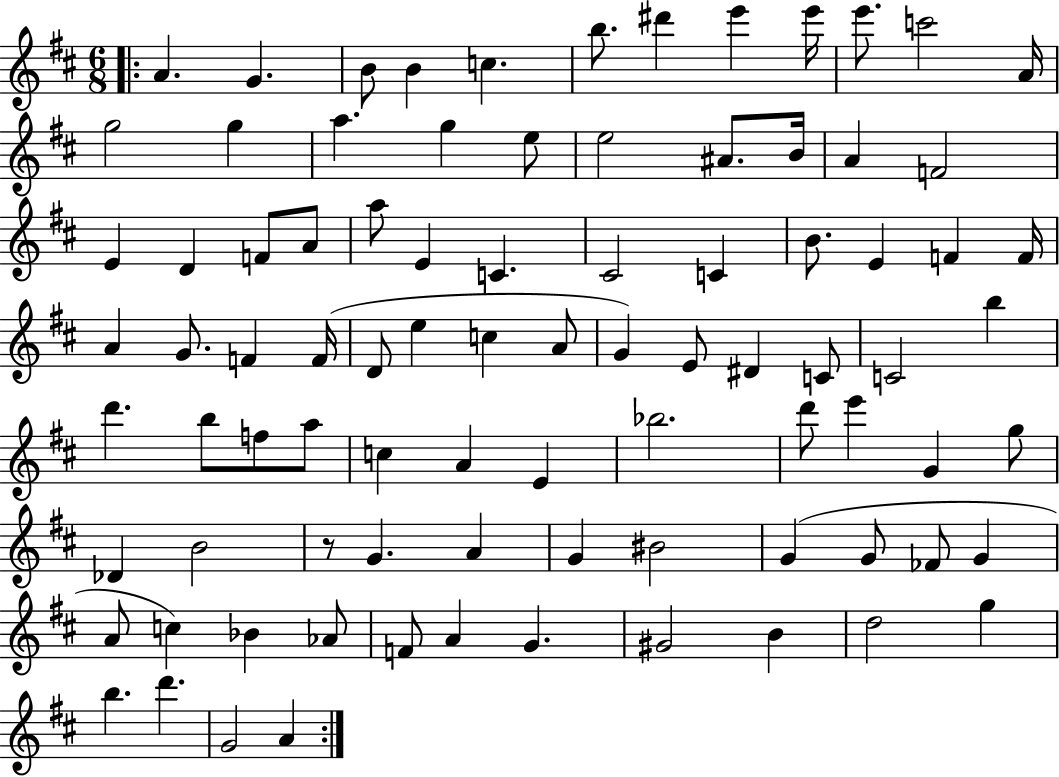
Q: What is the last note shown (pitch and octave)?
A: A4